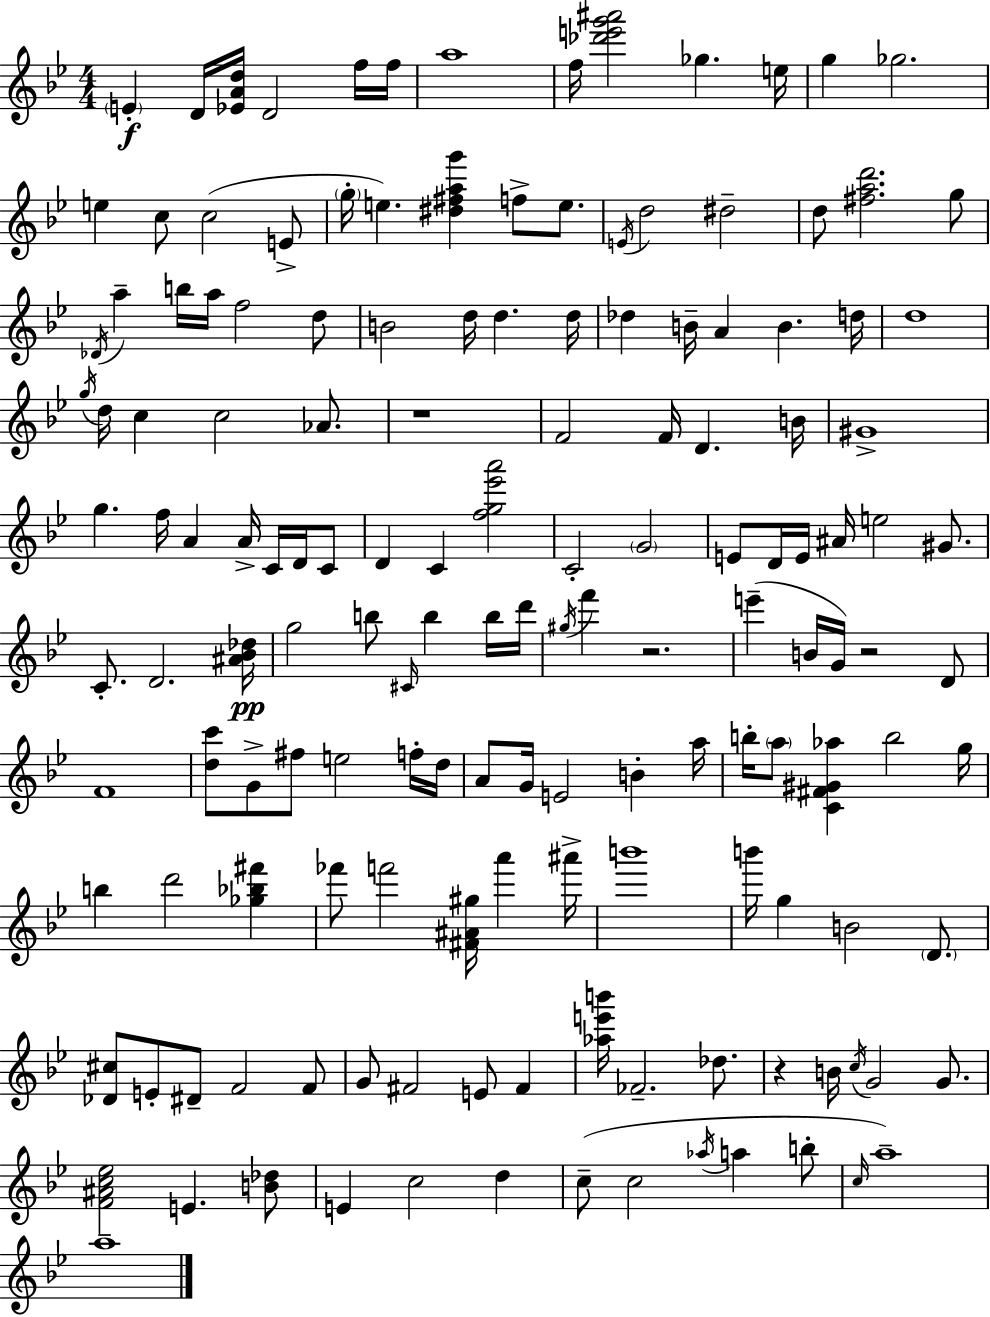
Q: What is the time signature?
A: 4/4